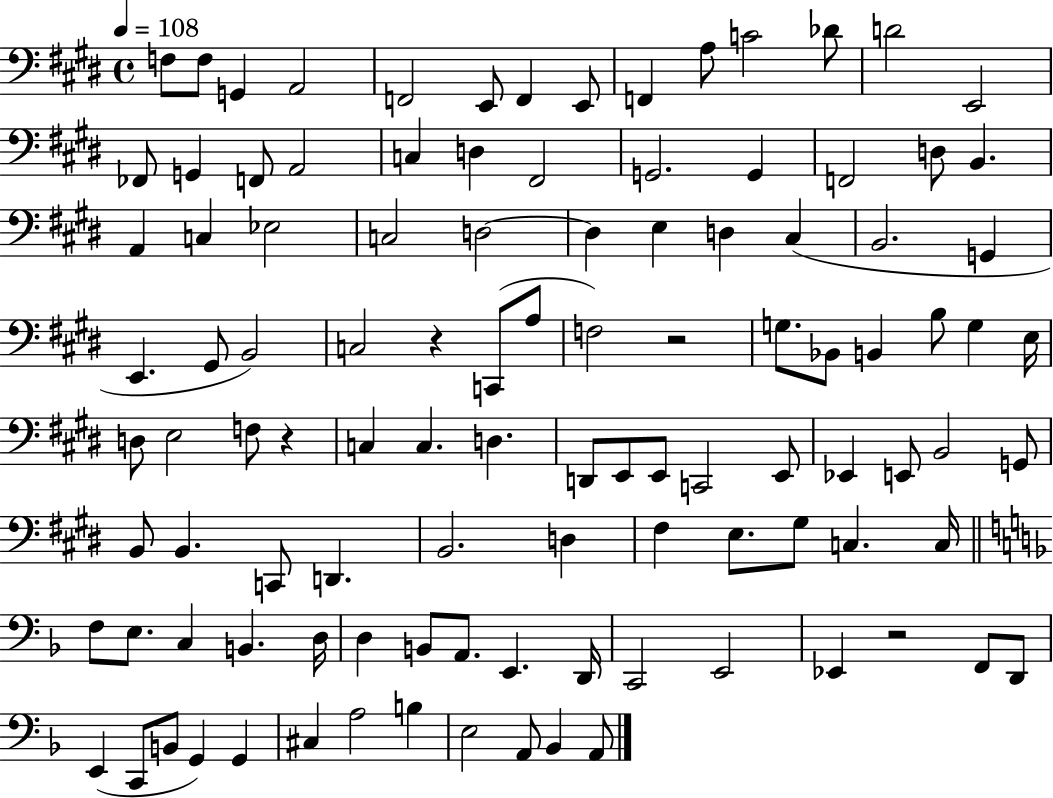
{
  \clef bass
  \time 4/4
  \defaultTimeSignature
  \key e \major
  \tempo 4 = 108
  f8 f8 g,4 a,2 | f,2 e,8 f,4 e,8 | f,4 a8 c'2 des'8 | d'2 e,2 | \break fes,8 g,4 f,8 a,2 | c4 d4 fis,2 | g,2. g,4 | f,2 d8 b,4. | \break a,4 c4 ees2 | c2 d2~ | d4 e4 d4 cis4( | b,2. g,4 | \break e,4. gis,8 b,2) | c2 r4 c,8( a8 | f2) r2 | g8. bes,8 b,4 b8 g4 e16 | \break d8 e2 f8 r4 | c4 c4. d4. | d,8 e,8 e,8 c,2 e,8 | ees,4 e,8 b,2 g,8 | \break b,8 b,4. c,8 d,4. | b,2. d4 | fis4 e8. gis8 c4. c16 | \bar "||" \break \key d \minor f8 e8. c4 b,4. d16 | d4 b,8 a,8. e,4. d,16 | c,2 e,2 | ees,4 r2 f,8 d,8 | \break e,4( c,8 b,8 g,4) g,4 | cis4 a2 b4 | e2 a,8 bes,4 a,8 | \bar "|."
}